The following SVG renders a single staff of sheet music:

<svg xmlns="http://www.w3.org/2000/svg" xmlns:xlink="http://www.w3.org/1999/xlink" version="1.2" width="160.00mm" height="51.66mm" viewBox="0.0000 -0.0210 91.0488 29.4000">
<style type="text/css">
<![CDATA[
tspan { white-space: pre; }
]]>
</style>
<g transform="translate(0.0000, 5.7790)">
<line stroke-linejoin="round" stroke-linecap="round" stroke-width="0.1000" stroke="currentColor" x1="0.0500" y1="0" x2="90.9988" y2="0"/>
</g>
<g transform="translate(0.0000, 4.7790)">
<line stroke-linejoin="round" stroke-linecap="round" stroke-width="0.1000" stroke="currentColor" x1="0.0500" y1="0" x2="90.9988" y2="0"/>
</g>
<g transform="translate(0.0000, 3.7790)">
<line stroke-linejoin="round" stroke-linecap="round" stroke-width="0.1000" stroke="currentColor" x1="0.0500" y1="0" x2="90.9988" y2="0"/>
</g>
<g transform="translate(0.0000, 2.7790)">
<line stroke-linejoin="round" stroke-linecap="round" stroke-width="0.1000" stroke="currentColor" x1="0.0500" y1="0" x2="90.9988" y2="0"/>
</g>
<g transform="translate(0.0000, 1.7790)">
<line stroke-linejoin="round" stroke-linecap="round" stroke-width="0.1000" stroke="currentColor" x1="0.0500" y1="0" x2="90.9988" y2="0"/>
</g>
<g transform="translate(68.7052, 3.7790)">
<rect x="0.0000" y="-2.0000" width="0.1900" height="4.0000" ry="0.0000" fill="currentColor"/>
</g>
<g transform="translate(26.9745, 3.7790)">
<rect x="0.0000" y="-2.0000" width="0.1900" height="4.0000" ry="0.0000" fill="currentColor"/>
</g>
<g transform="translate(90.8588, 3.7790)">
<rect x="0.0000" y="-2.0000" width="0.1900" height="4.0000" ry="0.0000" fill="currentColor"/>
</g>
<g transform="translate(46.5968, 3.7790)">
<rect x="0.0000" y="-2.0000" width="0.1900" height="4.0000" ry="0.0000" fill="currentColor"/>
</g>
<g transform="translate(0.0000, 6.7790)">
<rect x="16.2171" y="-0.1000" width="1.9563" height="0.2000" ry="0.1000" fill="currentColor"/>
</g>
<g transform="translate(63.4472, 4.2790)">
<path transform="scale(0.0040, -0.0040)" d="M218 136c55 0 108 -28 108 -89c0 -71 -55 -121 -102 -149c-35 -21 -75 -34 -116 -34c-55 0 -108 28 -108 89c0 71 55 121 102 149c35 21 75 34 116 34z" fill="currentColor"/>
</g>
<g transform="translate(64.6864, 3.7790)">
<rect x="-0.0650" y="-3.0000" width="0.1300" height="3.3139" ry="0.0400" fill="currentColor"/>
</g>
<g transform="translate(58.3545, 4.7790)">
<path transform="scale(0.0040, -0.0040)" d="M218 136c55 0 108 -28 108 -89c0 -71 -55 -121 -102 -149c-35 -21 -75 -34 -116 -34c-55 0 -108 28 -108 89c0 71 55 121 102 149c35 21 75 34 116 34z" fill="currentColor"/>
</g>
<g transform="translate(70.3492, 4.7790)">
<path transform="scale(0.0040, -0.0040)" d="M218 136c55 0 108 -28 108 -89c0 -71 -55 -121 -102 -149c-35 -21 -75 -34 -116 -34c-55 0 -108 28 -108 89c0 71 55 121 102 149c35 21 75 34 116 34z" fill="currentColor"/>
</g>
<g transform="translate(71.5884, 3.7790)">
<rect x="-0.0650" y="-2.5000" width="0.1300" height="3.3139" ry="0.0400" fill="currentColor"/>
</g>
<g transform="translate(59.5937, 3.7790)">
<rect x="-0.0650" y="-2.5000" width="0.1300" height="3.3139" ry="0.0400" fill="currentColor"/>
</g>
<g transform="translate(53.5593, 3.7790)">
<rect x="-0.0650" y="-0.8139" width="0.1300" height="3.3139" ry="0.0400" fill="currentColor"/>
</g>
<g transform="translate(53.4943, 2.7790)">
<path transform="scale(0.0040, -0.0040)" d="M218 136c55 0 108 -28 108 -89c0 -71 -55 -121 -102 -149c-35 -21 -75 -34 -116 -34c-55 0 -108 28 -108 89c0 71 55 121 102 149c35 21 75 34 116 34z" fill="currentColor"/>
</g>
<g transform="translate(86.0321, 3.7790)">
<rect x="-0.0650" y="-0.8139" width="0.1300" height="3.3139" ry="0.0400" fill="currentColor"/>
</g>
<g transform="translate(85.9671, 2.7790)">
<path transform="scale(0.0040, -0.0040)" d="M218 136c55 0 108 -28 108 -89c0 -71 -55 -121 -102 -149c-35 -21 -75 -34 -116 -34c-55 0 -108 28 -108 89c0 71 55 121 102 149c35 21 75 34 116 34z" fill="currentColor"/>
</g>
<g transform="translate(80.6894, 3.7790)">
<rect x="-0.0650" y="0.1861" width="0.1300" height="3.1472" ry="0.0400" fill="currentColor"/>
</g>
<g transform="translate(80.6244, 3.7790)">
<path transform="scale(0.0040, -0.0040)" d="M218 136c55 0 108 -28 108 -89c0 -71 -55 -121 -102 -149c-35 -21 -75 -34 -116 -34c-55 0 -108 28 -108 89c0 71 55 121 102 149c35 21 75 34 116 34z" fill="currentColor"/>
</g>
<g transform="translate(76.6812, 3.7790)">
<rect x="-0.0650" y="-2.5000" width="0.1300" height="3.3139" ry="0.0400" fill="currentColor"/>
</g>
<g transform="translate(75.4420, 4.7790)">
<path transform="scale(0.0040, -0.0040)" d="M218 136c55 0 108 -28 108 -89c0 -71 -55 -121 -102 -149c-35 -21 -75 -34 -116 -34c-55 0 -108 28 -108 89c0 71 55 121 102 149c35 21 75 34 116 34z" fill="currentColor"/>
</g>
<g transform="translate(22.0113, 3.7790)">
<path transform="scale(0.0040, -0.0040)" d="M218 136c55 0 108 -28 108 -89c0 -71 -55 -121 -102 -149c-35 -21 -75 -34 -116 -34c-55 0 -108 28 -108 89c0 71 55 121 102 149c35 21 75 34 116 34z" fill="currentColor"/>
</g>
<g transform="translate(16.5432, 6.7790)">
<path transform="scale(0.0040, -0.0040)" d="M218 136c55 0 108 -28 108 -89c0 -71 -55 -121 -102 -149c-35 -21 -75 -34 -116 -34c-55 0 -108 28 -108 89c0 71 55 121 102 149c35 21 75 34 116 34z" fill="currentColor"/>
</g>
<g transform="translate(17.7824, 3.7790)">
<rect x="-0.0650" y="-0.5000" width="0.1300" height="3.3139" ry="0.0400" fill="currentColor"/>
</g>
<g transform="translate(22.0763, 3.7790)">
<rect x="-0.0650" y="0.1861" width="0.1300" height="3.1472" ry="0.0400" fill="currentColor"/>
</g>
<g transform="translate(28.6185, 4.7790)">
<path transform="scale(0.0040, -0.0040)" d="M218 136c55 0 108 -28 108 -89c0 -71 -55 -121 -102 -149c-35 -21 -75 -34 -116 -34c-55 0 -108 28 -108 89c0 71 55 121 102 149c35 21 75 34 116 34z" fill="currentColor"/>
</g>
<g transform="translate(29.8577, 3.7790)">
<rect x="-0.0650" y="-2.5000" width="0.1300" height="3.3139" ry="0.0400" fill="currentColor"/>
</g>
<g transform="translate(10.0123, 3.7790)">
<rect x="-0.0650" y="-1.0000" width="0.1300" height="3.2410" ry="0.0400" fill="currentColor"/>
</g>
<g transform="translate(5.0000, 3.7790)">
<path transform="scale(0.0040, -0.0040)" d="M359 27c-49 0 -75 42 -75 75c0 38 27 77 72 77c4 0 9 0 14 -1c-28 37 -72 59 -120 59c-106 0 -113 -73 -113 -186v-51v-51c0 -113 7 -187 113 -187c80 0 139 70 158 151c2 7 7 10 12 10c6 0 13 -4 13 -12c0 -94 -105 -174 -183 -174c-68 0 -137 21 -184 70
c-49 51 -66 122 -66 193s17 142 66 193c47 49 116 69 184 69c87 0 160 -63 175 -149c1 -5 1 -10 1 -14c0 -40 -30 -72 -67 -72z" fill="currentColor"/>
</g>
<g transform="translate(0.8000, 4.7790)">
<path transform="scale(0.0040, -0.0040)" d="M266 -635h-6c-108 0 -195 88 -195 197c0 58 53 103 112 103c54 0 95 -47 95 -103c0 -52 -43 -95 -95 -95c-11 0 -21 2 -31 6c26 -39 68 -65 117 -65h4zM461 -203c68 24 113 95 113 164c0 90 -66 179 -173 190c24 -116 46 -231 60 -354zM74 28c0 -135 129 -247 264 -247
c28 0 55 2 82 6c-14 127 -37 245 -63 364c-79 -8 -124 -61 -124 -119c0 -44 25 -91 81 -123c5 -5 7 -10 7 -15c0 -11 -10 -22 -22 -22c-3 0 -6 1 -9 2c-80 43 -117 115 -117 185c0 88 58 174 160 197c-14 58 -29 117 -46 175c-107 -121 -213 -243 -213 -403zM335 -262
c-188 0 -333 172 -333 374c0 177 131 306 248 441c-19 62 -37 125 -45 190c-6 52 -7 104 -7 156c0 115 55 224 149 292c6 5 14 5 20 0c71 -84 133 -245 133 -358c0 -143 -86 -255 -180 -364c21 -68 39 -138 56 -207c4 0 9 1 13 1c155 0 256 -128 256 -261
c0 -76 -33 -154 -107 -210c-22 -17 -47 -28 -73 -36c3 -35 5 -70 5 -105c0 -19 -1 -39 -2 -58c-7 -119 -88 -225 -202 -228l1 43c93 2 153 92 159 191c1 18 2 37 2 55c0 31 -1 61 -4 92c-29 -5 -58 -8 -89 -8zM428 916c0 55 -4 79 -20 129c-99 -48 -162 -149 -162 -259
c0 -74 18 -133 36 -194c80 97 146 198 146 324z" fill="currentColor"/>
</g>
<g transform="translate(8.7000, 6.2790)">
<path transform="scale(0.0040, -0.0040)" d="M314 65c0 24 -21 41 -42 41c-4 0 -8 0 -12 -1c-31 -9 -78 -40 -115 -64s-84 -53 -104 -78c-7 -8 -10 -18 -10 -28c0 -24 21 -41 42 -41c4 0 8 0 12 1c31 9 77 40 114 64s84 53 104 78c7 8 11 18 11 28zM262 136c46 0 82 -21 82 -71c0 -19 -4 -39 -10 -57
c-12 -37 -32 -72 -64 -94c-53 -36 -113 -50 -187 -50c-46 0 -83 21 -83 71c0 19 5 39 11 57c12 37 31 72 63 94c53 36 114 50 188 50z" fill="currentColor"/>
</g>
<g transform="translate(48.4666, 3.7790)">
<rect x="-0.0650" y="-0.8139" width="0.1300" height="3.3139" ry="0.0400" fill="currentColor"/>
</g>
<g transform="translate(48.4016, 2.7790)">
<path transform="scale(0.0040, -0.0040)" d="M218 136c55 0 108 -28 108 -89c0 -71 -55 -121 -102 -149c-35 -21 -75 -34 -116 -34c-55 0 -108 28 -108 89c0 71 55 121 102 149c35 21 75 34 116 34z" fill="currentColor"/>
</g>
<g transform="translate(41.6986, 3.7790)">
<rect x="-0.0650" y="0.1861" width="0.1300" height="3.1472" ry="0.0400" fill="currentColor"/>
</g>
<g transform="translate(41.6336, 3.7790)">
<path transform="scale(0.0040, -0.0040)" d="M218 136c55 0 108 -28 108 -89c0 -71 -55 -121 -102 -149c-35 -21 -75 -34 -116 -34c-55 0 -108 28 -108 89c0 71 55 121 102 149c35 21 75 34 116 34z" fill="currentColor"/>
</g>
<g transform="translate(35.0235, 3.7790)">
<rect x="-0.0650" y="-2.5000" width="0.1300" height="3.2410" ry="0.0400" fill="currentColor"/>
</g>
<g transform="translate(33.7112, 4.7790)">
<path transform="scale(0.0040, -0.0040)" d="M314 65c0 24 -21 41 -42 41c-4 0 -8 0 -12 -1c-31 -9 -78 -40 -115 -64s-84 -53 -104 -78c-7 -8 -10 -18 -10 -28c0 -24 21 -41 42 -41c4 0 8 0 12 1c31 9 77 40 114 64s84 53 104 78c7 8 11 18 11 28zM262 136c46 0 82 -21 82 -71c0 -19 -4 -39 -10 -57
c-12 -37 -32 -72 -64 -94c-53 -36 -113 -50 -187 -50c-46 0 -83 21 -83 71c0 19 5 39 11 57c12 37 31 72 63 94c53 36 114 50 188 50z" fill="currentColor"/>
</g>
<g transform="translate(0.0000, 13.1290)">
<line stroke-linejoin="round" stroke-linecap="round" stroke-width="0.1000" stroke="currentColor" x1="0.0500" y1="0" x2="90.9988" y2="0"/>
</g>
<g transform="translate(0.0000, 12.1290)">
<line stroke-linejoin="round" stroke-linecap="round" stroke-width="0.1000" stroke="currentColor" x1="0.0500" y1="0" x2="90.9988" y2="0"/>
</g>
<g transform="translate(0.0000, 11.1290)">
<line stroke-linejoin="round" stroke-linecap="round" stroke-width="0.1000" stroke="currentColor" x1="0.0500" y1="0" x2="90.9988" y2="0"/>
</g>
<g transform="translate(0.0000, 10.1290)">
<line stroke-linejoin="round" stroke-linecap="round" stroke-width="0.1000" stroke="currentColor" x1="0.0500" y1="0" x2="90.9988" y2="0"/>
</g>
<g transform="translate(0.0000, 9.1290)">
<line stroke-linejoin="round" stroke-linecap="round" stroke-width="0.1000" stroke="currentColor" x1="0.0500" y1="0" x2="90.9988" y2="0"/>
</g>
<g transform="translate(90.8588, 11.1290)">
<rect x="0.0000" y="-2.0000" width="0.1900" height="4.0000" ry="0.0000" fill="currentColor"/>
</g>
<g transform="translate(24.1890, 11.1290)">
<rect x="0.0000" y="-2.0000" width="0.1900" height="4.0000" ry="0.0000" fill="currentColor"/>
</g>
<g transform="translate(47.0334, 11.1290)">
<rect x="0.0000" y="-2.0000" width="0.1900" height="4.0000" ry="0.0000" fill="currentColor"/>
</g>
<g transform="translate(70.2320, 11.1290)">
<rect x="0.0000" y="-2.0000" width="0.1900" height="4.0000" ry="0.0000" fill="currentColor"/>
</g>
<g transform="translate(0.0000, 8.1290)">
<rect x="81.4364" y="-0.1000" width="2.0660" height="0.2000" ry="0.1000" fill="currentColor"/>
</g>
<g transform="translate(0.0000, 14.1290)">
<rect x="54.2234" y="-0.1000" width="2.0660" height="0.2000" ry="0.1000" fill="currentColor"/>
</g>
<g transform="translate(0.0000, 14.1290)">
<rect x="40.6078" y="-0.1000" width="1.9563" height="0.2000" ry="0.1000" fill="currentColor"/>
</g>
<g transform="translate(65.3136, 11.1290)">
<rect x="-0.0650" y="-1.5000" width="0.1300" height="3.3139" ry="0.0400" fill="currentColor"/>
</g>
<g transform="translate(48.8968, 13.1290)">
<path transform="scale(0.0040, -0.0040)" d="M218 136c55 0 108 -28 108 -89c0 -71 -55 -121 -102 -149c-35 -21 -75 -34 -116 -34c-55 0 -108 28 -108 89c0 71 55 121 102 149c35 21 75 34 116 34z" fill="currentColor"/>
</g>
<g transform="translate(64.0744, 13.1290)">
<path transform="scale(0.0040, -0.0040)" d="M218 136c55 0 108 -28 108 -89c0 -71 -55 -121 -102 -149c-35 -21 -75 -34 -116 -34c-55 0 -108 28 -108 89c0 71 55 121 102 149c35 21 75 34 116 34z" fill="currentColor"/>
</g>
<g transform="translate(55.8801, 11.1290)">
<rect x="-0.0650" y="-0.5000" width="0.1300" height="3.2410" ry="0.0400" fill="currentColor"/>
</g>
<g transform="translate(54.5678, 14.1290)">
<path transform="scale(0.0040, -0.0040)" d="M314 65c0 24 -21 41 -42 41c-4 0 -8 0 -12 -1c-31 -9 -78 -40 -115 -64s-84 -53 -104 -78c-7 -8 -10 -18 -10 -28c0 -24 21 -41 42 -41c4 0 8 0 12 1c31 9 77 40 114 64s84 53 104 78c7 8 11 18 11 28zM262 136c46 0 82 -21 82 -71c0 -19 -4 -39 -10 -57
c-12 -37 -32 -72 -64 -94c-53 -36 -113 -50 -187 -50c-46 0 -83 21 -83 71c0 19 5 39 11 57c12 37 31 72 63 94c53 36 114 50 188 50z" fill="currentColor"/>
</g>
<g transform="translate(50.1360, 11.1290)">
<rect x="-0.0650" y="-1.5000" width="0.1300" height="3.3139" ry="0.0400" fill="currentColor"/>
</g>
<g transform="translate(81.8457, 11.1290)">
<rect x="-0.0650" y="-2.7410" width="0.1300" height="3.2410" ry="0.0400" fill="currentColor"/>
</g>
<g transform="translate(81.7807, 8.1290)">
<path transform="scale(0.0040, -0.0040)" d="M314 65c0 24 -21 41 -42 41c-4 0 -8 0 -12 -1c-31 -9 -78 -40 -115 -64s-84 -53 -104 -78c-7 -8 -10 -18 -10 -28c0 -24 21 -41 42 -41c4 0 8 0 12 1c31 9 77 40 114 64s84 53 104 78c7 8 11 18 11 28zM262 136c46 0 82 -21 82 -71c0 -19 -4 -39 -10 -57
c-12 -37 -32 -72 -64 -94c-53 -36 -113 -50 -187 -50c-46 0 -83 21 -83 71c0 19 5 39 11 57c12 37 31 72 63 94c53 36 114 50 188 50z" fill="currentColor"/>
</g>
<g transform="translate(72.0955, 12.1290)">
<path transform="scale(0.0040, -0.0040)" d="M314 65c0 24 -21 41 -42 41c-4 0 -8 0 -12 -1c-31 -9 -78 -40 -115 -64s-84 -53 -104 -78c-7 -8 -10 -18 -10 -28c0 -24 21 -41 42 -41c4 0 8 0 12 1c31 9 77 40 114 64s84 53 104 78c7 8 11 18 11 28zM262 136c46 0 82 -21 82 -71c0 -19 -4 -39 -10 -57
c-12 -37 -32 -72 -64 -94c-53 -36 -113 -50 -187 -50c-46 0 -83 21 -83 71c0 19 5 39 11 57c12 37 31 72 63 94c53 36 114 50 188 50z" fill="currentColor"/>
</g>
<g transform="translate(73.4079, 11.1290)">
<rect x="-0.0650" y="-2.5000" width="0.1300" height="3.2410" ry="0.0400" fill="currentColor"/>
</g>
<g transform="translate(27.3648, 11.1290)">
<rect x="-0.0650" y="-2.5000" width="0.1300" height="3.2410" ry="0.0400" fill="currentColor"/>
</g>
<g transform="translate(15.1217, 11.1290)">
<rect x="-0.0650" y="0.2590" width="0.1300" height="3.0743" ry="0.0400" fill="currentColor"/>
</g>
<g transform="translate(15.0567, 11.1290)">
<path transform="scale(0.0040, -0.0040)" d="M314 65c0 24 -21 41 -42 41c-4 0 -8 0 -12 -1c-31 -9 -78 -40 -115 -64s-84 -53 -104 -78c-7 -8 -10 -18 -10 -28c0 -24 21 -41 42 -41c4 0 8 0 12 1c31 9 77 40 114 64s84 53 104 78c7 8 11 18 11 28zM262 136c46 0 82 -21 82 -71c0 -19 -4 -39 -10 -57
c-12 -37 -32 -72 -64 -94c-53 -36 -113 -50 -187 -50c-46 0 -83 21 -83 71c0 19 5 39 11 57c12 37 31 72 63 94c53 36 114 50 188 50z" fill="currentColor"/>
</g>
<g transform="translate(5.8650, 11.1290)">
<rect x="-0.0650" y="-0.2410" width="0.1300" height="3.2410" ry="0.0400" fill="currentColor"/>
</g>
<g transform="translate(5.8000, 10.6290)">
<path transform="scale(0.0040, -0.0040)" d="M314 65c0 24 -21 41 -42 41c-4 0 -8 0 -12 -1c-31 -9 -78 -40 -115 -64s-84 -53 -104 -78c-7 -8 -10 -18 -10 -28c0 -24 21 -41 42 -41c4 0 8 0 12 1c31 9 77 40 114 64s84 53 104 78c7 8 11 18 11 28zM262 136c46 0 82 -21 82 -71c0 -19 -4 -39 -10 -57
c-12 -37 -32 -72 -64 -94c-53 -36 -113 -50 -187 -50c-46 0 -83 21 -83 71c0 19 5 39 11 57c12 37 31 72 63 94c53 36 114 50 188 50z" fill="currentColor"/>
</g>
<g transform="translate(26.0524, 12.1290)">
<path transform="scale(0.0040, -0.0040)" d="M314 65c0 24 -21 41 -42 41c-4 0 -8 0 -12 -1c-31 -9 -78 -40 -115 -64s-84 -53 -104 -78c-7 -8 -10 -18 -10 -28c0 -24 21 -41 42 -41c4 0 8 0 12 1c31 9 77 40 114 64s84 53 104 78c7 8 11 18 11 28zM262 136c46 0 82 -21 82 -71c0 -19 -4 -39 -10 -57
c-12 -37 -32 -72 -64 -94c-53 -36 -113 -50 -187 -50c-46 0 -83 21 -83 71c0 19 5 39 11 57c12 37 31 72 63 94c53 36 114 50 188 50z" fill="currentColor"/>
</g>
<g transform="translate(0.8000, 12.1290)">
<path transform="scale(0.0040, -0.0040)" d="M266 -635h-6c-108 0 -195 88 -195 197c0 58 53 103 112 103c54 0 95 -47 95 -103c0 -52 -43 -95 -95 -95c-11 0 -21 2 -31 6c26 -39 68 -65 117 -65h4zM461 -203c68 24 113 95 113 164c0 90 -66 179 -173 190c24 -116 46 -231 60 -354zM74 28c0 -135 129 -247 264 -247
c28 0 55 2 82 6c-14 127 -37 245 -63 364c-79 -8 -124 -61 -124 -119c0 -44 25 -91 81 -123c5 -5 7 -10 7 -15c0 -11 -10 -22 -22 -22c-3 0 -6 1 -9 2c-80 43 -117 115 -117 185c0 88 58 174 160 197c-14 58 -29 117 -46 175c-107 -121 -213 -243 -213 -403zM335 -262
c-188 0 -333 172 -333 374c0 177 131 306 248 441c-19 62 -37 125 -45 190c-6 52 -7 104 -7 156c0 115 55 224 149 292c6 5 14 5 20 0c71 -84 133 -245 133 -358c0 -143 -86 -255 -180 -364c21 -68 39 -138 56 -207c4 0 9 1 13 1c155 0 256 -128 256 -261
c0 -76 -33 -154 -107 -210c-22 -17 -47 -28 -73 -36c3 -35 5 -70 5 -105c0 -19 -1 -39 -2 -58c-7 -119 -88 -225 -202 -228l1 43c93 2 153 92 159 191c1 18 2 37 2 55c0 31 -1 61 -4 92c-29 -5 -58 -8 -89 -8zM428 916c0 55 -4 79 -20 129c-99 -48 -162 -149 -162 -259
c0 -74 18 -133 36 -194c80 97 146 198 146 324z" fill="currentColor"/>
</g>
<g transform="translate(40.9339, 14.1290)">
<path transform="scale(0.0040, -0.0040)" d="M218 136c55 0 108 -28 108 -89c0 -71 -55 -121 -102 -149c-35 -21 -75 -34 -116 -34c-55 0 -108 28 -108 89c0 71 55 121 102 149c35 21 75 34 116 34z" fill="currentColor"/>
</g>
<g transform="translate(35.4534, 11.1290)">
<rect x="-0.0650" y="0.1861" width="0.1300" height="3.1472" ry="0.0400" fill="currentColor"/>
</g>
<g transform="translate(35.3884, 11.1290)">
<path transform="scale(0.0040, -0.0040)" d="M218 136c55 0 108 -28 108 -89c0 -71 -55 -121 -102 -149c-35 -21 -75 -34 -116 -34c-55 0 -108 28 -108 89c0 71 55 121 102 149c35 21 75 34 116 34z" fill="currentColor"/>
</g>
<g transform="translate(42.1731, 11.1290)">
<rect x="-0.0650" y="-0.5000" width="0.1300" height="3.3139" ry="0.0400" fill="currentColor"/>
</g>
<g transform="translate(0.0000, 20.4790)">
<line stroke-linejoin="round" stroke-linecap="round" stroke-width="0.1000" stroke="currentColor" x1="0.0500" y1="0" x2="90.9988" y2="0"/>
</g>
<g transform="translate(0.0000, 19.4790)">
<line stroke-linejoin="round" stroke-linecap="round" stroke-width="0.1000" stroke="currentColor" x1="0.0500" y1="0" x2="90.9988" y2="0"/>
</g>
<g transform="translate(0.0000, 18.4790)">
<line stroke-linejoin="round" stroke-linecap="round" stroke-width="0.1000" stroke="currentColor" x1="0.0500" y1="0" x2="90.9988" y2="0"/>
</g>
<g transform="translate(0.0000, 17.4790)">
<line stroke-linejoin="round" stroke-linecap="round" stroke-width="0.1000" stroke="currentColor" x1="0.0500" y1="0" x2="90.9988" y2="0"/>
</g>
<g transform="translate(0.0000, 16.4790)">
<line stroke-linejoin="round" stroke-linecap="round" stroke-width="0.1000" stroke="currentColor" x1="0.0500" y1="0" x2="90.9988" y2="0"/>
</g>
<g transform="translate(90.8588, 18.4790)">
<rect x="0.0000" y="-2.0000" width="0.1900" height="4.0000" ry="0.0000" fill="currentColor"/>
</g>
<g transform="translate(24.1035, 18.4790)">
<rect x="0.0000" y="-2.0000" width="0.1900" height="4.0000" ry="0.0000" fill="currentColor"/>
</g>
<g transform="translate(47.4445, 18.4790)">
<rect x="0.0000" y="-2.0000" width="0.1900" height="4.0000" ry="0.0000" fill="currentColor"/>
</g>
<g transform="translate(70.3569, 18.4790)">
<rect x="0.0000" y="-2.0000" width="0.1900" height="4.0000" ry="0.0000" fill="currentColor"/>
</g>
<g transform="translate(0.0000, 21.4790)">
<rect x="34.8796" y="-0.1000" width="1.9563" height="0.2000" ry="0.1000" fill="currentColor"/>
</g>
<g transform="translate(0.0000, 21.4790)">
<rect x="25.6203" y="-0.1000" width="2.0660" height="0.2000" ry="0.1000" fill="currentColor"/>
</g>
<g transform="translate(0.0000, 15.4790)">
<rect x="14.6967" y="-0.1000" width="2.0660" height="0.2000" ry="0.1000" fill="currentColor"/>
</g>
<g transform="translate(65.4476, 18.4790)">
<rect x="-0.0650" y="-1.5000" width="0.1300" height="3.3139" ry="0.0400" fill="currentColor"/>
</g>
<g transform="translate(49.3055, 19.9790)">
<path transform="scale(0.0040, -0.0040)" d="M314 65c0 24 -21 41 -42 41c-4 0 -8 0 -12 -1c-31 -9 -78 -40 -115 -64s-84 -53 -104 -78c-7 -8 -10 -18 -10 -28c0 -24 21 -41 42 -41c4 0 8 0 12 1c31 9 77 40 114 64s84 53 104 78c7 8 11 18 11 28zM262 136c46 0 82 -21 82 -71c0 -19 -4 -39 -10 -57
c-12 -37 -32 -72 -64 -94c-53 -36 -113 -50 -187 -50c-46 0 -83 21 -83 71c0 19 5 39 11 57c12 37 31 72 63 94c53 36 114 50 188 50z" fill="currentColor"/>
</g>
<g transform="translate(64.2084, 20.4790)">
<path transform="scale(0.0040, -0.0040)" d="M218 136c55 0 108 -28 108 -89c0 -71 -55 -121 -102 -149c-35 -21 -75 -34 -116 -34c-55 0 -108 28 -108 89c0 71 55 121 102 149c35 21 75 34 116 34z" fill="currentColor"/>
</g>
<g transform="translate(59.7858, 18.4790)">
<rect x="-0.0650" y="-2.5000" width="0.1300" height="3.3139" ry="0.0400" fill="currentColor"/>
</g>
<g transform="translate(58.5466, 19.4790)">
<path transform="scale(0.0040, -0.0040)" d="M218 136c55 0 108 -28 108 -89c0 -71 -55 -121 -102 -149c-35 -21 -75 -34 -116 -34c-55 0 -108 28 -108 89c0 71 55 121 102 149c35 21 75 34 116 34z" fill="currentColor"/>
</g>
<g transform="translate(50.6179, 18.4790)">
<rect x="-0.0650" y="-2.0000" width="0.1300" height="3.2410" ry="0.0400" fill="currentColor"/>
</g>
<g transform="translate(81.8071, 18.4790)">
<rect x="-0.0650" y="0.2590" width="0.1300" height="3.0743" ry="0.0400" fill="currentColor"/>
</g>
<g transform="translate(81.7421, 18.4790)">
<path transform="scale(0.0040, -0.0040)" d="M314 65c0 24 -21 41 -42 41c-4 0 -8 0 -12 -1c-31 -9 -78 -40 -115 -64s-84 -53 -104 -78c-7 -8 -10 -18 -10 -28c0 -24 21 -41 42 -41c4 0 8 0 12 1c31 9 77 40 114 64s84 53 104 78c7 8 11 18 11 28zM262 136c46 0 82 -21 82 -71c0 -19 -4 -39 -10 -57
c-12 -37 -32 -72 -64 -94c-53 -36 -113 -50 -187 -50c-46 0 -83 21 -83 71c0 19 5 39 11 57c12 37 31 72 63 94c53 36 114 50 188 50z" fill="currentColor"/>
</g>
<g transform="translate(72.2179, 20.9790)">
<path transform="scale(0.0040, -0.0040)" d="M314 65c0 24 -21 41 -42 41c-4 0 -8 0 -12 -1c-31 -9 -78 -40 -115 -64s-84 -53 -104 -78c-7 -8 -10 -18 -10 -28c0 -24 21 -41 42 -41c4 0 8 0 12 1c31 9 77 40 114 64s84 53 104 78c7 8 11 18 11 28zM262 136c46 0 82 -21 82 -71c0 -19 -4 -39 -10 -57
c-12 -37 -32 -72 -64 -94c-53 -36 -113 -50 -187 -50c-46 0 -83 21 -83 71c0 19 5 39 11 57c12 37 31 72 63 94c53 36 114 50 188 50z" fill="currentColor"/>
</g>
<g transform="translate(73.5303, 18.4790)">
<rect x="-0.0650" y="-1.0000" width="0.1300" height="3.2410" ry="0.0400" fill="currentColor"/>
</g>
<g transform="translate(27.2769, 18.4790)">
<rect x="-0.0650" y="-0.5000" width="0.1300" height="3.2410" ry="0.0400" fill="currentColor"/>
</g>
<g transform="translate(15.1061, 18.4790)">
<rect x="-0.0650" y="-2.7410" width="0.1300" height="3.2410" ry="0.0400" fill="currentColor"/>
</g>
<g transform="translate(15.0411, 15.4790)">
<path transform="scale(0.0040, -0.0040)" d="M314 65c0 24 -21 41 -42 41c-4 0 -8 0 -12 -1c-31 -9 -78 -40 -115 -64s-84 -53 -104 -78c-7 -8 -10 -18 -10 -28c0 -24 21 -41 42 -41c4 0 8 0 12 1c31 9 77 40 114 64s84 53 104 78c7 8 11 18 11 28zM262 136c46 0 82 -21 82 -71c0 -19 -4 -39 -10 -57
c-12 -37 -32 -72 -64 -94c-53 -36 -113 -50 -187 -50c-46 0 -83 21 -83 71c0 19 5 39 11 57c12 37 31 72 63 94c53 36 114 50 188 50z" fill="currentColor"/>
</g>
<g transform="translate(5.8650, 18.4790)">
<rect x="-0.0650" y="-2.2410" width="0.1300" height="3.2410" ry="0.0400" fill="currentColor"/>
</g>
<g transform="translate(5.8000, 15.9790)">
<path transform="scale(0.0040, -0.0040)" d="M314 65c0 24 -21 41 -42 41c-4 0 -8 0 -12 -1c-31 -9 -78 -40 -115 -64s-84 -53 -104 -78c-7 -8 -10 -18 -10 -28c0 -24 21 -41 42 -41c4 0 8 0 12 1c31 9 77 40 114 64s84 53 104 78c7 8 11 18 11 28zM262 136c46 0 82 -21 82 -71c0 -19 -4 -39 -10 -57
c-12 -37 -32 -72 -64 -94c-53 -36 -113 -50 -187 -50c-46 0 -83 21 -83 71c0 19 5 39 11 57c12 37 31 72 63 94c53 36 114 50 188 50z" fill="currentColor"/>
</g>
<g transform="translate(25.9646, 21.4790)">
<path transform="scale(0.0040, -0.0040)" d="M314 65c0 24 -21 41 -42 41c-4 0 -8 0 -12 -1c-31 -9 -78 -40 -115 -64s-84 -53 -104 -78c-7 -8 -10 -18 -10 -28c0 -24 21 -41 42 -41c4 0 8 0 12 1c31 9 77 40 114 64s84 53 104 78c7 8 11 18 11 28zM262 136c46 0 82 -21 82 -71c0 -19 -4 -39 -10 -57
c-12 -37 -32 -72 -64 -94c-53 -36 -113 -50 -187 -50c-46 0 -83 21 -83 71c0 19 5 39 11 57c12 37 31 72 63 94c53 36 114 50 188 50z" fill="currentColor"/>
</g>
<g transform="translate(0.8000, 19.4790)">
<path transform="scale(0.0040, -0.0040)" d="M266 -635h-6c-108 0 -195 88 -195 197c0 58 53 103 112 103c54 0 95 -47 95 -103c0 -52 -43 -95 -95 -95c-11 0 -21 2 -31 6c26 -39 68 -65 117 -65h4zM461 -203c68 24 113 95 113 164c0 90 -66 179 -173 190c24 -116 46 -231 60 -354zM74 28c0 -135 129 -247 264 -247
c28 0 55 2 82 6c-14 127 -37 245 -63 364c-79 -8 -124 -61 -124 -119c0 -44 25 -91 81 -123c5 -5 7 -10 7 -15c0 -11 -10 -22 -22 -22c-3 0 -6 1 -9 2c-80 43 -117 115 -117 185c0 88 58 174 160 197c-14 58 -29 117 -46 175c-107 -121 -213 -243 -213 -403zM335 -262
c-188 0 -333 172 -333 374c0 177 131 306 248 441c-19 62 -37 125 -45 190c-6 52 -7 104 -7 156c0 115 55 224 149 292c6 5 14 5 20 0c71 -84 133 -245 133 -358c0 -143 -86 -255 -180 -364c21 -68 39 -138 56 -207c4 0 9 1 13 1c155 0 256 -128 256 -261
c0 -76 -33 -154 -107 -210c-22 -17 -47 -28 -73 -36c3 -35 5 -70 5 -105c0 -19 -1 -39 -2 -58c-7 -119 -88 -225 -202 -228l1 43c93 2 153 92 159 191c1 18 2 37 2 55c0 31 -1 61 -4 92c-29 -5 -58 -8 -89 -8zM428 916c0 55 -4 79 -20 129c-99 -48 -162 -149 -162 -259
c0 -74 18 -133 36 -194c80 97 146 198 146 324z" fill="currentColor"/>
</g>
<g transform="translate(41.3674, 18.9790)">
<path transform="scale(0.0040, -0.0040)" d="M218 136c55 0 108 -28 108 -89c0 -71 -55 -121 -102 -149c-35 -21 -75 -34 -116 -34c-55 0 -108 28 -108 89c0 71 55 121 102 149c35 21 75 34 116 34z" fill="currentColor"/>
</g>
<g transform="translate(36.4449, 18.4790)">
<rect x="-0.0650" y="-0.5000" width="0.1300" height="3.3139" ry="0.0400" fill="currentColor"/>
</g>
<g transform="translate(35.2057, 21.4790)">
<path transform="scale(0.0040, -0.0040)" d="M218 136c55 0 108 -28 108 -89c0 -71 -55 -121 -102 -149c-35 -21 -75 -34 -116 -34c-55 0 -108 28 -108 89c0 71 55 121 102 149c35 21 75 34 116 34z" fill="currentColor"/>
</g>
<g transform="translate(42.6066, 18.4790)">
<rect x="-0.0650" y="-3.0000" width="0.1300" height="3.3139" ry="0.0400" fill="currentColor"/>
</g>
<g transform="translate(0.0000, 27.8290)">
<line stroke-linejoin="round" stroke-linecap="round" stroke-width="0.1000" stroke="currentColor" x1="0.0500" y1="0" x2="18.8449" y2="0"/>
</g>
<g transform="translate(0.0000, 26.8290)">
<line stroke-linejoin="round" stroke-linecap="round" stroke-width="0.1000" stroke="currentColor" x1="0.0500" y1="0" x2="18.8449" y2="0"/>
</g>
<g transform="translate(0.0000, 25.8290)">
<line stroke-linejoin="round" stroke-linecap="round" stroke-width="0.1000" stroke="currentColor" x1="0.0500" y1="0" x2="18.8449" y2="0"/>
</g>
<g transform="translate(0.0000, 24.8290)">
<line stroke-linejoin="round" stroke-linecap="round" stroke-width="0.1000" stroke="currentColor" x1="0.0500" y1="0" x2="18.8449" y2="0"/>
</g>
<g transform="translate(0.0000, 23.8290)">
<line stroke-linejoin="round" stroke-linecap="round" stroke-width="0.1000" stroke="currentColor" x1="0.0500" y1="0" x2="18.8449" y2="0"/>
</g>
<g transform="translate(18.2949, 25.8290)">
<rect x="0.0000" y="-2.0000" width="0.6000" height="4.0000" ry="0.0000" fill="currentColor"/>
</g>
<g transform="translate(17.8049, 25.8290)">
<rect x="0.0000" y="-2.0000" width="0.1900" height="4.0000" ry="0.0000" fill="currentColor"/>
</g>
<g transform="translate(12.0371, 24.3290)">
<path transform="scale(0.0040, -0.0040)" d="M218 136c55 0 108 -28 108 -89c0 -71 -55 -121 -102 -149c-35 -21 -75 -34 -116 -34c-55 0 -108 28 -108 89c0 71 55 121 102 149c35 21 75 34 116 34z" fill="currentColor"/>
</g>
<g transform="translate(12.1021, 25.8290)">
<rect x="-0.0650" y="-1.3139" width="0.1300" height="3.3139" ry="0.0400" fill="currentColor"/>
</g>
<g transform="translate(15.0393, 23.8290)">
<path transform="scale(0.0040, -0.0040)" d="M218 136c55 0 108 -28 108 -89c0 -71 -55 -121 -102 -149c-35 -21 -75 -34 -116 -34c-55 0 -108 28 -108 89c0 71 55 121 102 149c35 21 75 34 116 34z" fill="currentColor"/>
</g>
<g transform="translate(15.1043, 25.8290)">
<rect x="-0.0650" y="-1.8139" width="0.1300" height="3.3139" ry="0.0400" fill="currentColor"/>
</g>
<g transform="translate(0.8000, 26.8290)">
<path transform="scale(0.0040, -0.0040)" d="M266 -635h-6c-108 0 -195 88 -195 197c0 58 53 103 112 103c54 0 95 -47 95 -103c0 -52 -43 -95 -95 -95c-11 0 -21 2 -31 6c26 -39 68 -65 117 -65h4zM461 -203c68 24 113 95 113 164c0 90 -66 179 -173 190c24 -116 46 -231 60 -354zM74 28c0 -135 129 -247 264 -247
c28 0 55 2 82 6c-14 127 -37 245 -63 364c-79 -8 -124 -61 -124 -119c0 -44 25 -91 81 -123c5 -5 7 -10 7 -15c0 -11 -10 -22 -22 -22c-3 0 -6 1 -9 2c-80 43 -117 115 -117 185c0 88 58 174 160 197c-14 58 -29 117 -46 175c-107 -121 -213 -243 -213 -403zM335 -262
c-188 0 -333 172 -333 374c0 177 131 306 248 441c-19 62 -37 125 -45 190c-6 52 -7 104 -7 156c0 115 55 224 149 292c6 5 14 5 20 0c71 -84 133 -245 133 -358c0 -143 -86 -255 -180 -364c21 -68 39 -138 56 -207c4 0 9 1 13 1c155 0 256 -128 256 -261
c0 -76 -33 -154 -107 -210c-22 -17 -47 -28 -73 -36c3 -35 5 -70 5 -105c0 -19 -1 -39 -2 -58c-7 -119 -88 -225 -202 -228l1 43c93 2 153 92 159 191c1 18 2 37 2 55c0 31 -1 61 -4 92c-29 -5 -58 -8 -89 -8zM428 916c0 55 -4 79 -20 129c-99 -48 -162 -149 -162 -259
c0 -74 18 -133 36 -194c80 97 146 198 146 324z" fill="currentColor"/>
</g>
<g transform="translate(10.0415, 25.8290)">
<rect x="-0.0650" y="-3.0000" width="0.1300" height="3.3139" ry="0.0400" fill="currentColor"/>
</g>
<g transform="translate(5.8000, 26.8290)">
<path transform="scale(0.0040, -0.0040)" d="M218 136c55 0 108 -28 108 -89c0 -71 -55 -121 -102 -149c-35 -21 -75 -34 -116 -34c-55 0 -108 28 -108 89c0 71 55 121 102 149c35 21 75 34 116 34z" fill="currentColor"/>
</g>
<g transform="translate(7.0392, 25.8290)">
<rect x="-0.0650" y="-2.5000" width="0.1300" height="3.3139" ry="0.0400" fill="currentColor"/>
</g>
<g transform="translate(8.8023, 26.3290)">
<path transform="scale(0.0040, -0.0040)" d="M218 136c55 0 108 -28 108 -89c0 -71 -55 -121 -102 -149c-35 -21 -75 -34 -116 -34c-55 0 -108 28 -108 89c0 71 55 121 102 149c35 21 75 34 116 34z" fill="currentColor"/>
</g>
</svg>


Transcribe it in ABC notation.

X:1
T:
M:C
L:1/8
K:C
D4 C2 B2 | G2 G4 B2 | d2 d2 G2 A2 | G2 G2 B2 d2 |
c4 B4 | G4 B2 C2 | E2 C4 E2 | G4 a4 |
g4 a4 | C4 C2 A2 | F4 G2 E2 | D4 B4 |
G2 A2 e2 f2 |]